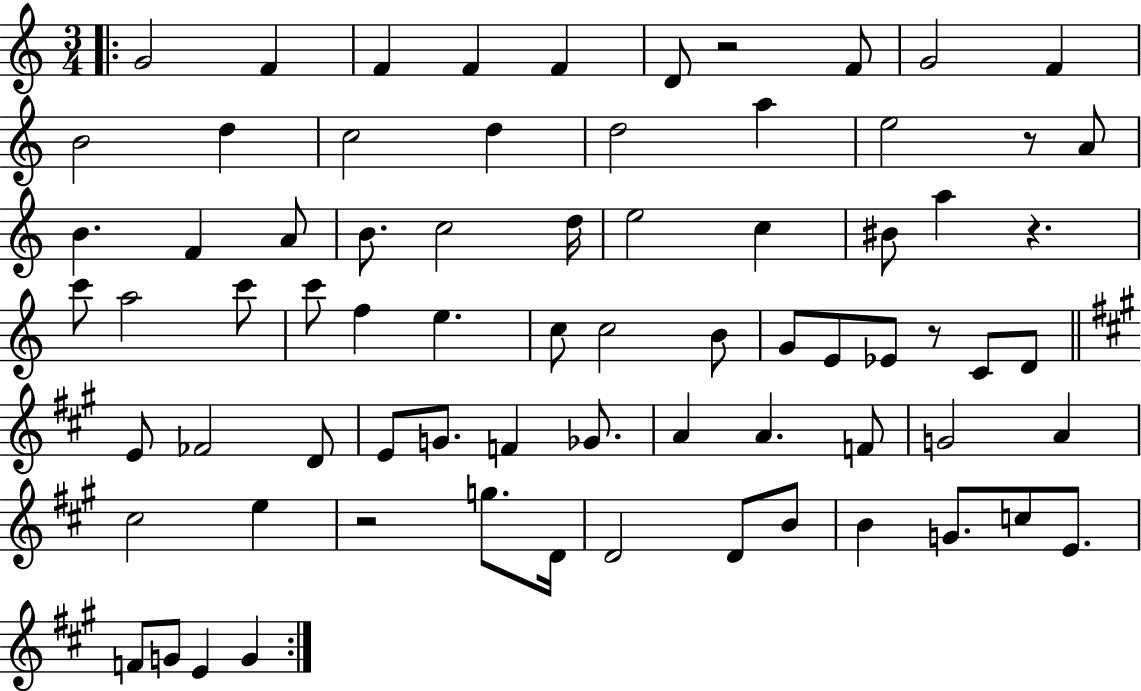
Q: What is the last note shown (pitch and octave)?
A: G4